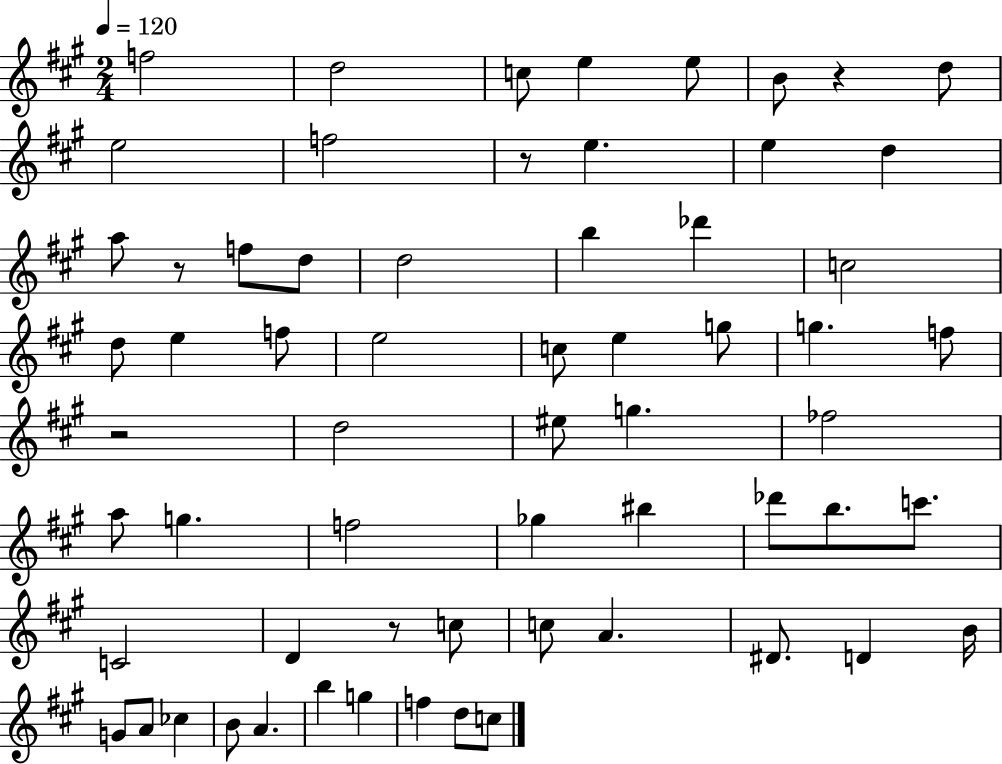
X:1
T:
M:2/4
L:1/8
Q:1/4=120
K:A
=f4 | d4 | =c e2 e | B z2 d |
e4 | =f4 | z e3 | e2 d2 |
a z =f d | d4 | b2 _d'2 | =c4 |
d e2 =f | e4 | =c e2 =g | =g3 =f |
z4 | d4 | ^e =g3 | _f4 |
a =g3 | =f4 | _g2 ^b2 | _d' b3/2 =c'3/2 |
=C4 | D2 z =c | =c A3 | ^D3/2 =D2 B/2 |
=G A _c2 | B A3 | b2 =g2 | =f2 d =c |]